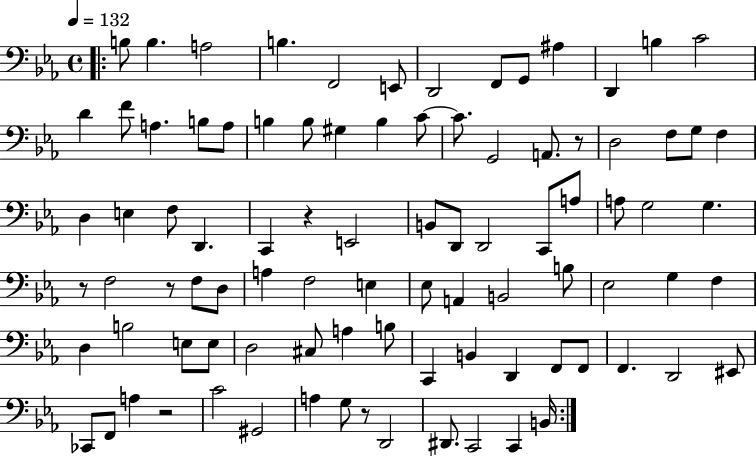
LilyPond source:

{
  \clef bass
  \time 4/4
  \defaultTimeSignature
  \key ees \major
  \tempo 4 = 132
  \repeat volta 2 { \bar ".|:" b8 b4. a2 | b4. f,2 e,8 | d,2 f,8 g,8 ais4 | d,4 b4 c'2 | \break d'4 f'8 a4. b8 a8 | b4 b8 gis4 b4 c'8~ | c'8. g,2 a,8. r8 | d2 f8 g8 f4 | \break d4 e4 f8 d,4. | c,4 r4 e,2 | b,8 d,8 d,2 c,8 a8 | a8 g2 g4. | \break r8 f2 r8 f8 d8 | a4 f2 e4 | ees8 a,4 b,2 b8 | ees2 g4 f4 | \break d4 b2 e8 e8 | d2 cis8 a4 b8 | c,4 b,4 d,4 f,8 f,8 | f,4. d,2 eis,8 | \break ces,8 f,8 a4 r2 | c'2 gis,2 | a4 g8 r8 d,2 | dis,8. c,2 c,4 b,16 | \break }
}